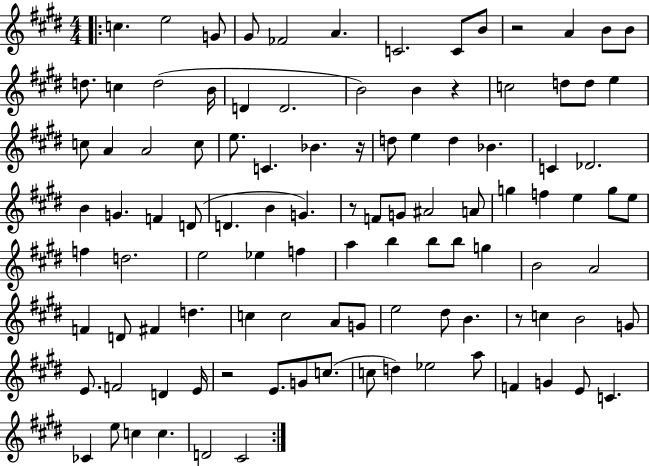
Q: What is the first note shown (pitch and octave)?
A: C5